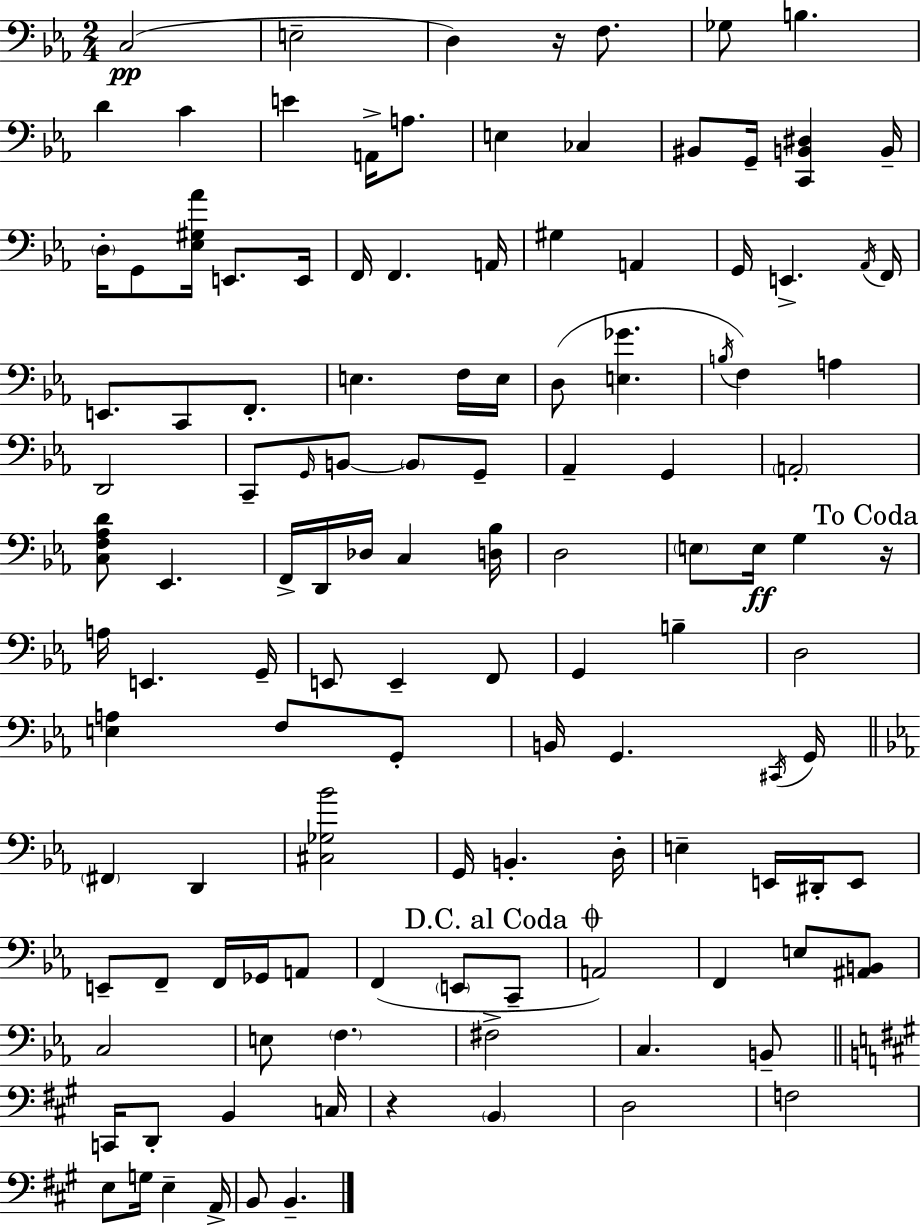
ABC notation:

X:1
T:
M:2/4
L:1/8
K:Cm clef=bass
(!pp!C,4 | !tenuto!=E,4 | D,2) z/2 F,3/2 | _G, =B,3 |
D2 C2 | =E2 !accent!=A,,/2 =A,3/2 | =E,2 _C,2 | ^B,, !tenuto!G,,/2 [C,,=B,,^D,]2 !tenuto!=B,,/2 |
.D,/2 G,, [E,^G,A]/2 =E,,3/2 =E,,/2 | F,,/2 F,,3 =A,,/2 | ^G,2 =A,,2 | G,,/2 !accent!=E,,3 {/A,,/2} F,,/2 |
=E,,3/2 C,, .F,,3/2 | =E,3 F,/2 =E,/2 | (D, [=E,_G]3 | {/=B,/2} F,2) =A,2 |
D,,4 | !tenuto!C,, {G,,/2} =B,,- =B,, !tenuto!G,, | !tenuto!A,,2 G,,2 | .=A,,4 |
[C,F,A,D] E,,3 | !accent!F,,/2 D,,/2 _D,/2 C,2 [=D,B,]/2 | D,4 | =E, !ff!=E,/2 G,2 z/2 "^To Coda"|
=A,/2 =E,,3 !tenuto!G,,/2 | =E,, !tenuto!=E,,2 F,, | G,,2 !tenuto!=B,2 | D,4 |
[=E,=A,]2 F, .G,, | =B,,/2 G,,3 {/^C,,/2} G,,/2 ||
K:Cm clef=bass
^F,,2 D,,2 | [^C,_G,B]4 | G,,/2 .=B,,3 .D,/2 | !tenuto!=E,2 =E,,/2 .^D,,/2 =E,, |
!tenuto!=E,, !tenuto!F,, F,,/2 _G,,/2 =A,, | (F,,2 =E,, !tenuto!C,, "^D.C. al Coda"| !coda!=A,,4) | F,,2 =E, [^A,,=B,,] |
C,4 | =E, F,3 | !accent!^F,4 | C,3 !tenuto!=B,, ||
K:A clef=bass
=C,,/2 .D,, B,,2 =C,/2 | z2 B,,2 | D,4 | =F,4 |
E, =G,/2 !tenuto!E,2 !accent!A,,/2 | B,, !tenuto!B,,3 |]